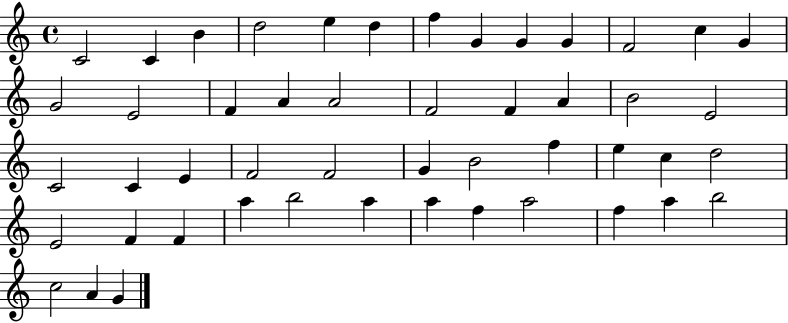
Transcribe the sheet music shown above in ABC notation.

X:1
T:
M:C
L:1/8
K:C
C4 C2 B2 | d4 e2 d2 | f2 G2 G2 G2 | F4 c2 G2 |
G4 E4 | F2 A2 A4 | F4 F2 A2 | B4 E4 |
C4 C2 E2 | F4 F4 | G2 B4 f2 | e2 c2 d4 |
E4 F2 F2 | a2 b4 a2 | a2 f2 a4 | f2 a2 b4 |
c4 A2 G2 |]